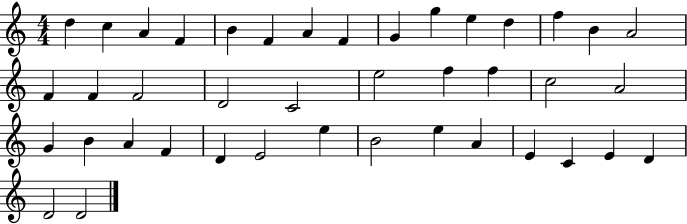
{
  \clef treble
  \numericTimeSignature
  \time 4/4
  \key c \major
  d''4 c''4 a'4 f'4 | b'4 f'4 a'4 f'4 | g'4 g''4 e''4 d''4 | f''4 b'4 a'2 | \break f'4 f'4 f'2 | d'2 c'2 | e''2 f''4 f''4 | c''2 a'2 | \break g'4 b'4 a'4 f'4 | d'4 e'2 e''4 | b'2 e''4 a'4 | e'4 c'4 e'4 d'4 | \break d'2 d'2 | \bar "|."
}